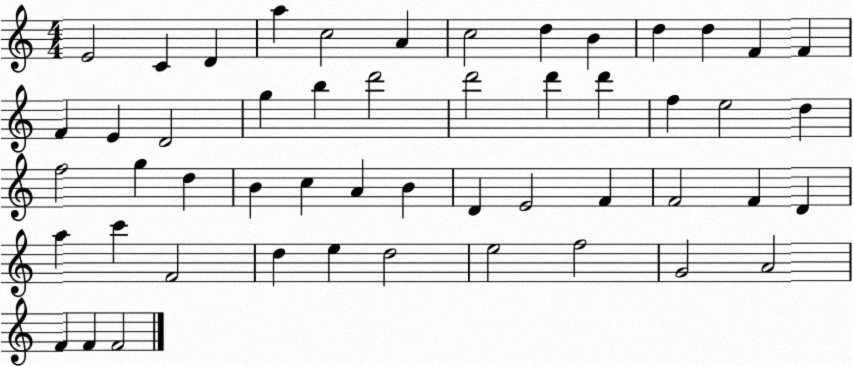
X:1
T:
M:4/4
L:1/8
K:C
E4 C2 D2 | a2 c4 A2 | c4 d2 B2 | d2 d2 F2 F2 |
F2 E2 D4 | g2 b2 d'4 | d'4 d'2 d'2 | f2 e4 d2 |
f4 g2 d2 | B2 c2 A2 B2 | D2 E4 F2 | F4 F2 D2 |
a2 c'2 F4 | d2 e2 d4 | e4 f4 | G4 A4 |
F2 F2 F4 |]